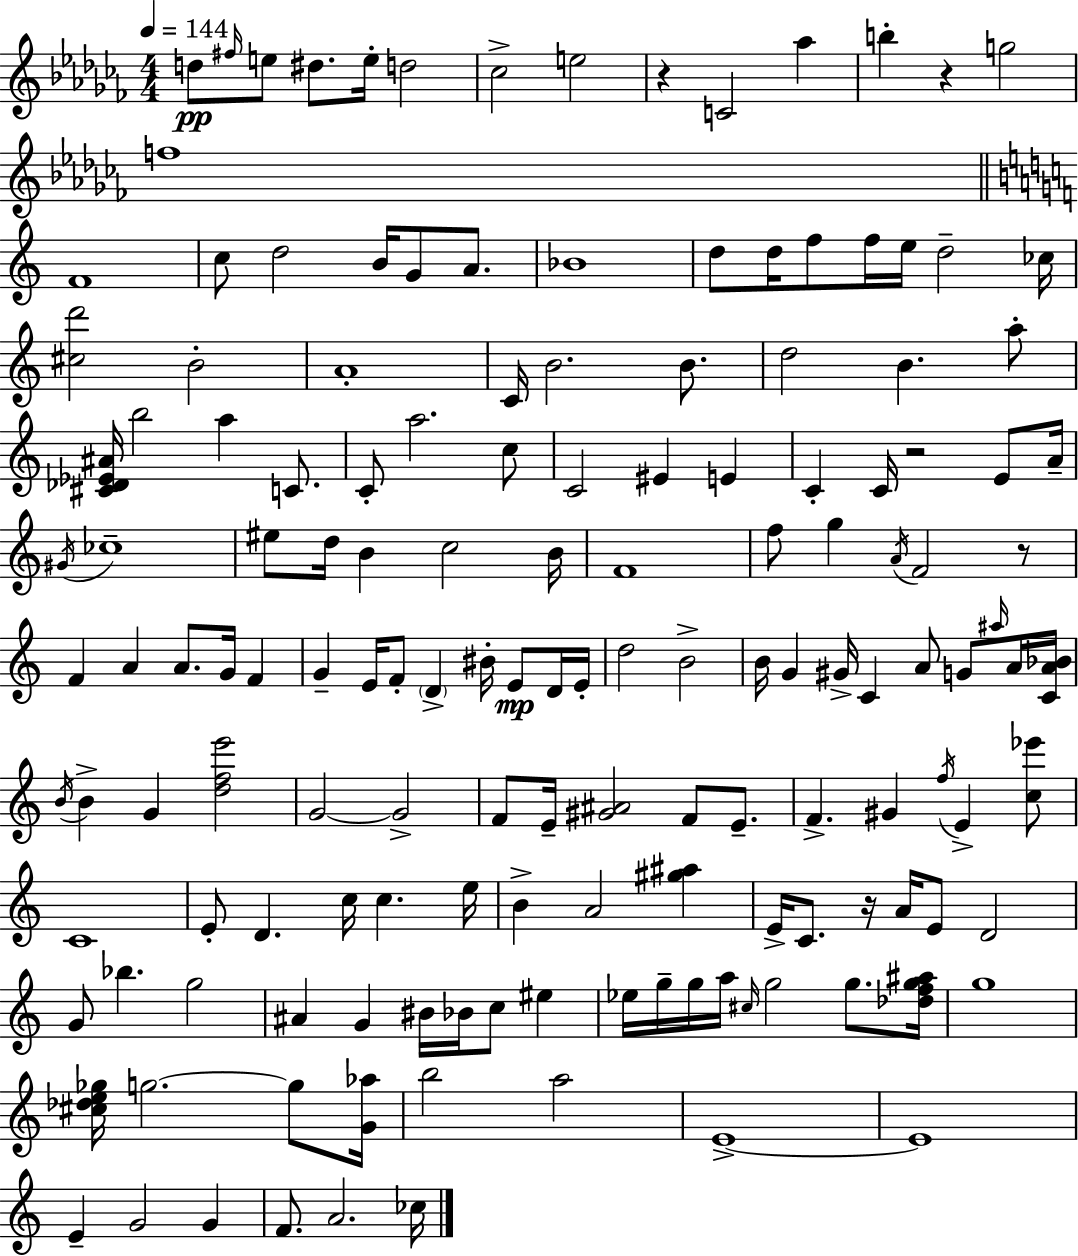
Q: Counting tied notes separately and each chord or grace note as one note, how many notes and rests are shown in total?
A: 153